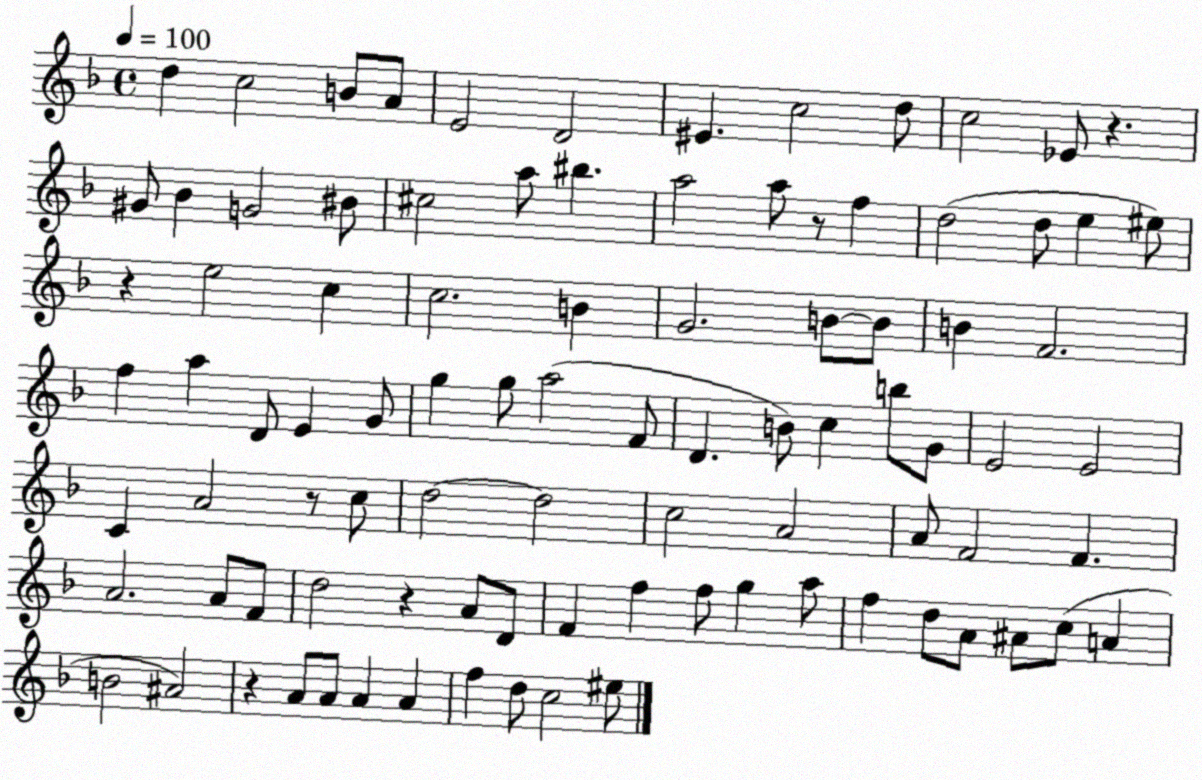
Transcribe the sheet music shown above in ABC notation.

X:1
T:
M:C
L:1/8
Q:1/4=100
K:F
d2 c4 =B A | E4 D4 | ^E3 c4 d | c4 _E z3 |
^G B2 =G4 ^B | ^c4 a ^b3 | a4 a z f2 | (d4 d e2 ^e) |
z2 e4 c2 | c6 =B2 | G6 =B- =B | =B2 F6 |
f2 a2 D E2 G | g2 g (a4 F | D3 =B) c2 =b G | E4 E4 |
C2 A4 z c | d4- d4 | c4 A4 | A F4 F3 |
A6 A F | d4 z2 A D | F2 f2 f g2 a | f2 d A ^A (c =A2 |
=B4 ^A4) | z2 A A A2 A2 | f2 d c4 ^e |]